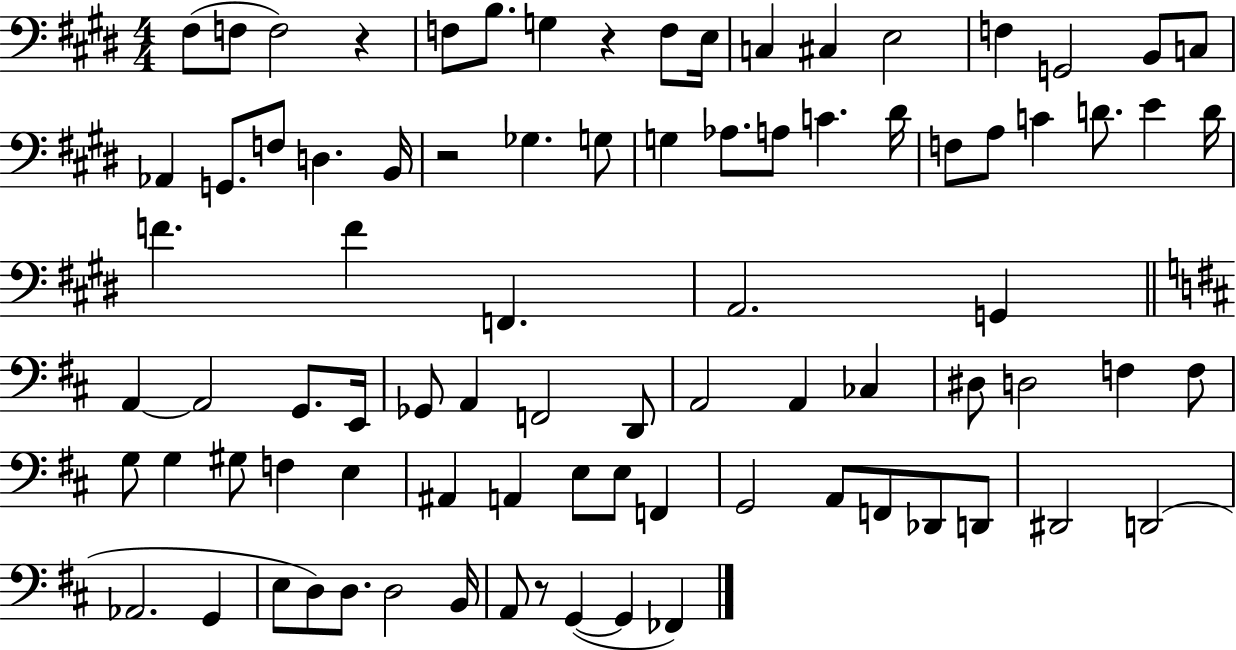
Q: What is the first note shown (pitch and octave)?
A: F#3